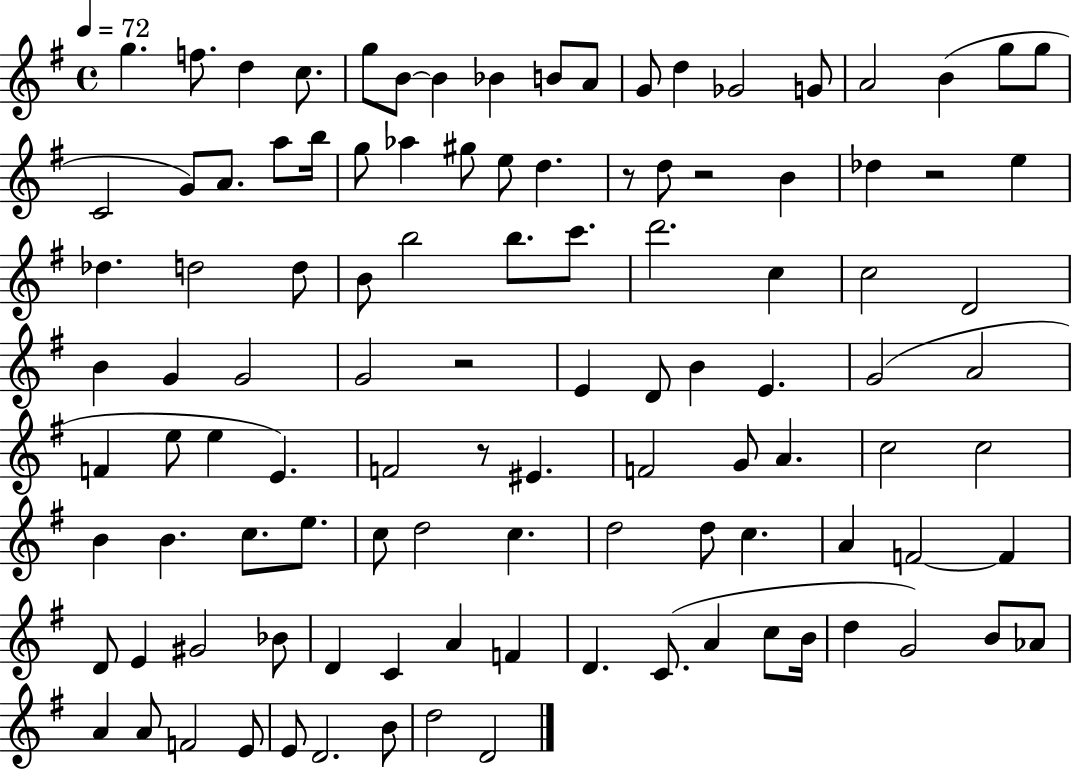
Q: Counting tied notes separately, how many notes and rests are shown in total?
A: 108